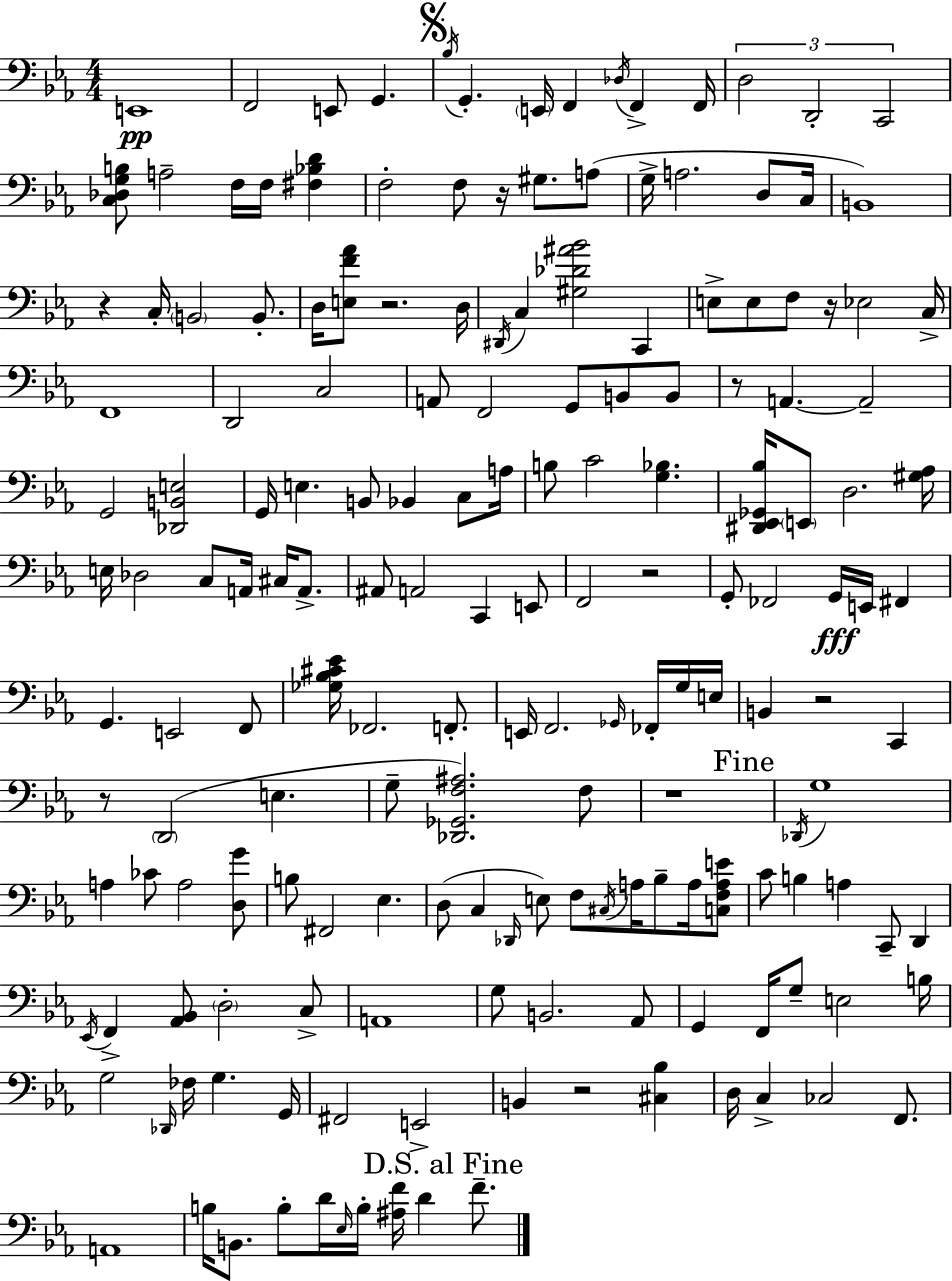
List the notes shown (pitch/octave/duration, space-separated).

E2/w F2/h E2/e G2/q. {Bb3/s} G2/q. E2/s F2/q {Db3/s} F2/q F2/s 3(D3/h D2/h C2/h) [C3,Db3,G3,B3]/e A3/h F3/s F3/s [F#3,Bb3,D4]/q F3/h F3/e R/s G#3/e. A3/e G3/s A3/h. D3/e C3/s B2/w R/q C3/s B2/h B2/e. D3/s [E3,F4,Ab4]/e R/h. D3/s {D#2/s} C3/q [G#3,Db4,A#4,Bb4]/h C2/q E3/e E3/e F3/e R/s Eb3/h C3/s F2/w D2/h C3/h A2/e F2/h G2/e B2/e B2/e R/e A2/q. A2/h G2/h [Db2,B2,E3]/h G2/s E3/q. B2/e Bb2/q C3/e A3/s B3/e C4/h [G3,Bb3]/q. [D#2,Eb2,Gb2,Bb3]/s E2/e D3/h. [G#3,Ab3]/s E3/s Db3/h C3/e A2/s C#3/s A2/e. A#2/e A2/h C2/q E2/e F2/h R/h G2/e Fb2/h G2/s E2/s F#2/q G2/q. E2/h F2/e [Gb3,Bb3,C#4,Eb4]/s Fb2/h. F2/e. E2/s F2/h. {Gb2/s} Fb2/s G3/s E3/s B2/q R/h C2/q R/e D2/h E3/q. G3/e [Db2,Gb2,F3,A#3]/h. F3/e R/w {Db2/s} G3/w A3/q Cb4/e A3/h [D3,G4]/e B3/e F#2/h Eb3/q. D3/e C3/q {Db2/s} E3/e F3/e {C#3/s} A3/s Bb3/e A3/s [C3,F3,A3,E4]/e C4/e B3/q A3/q C2/e D2/q {Eb2/s} F2/q [Ab2,Bb2]/e D3/h C3/e A2/w G3/e B2/h. Ab2/e G2/q F2/s G3/e E3/h B3/s G3/h {Db2/s} Fb3/s G3/q. G2/s F#2/h E2/h B2/q R/h [C#3,Bb3]/q D3/s C3/q Cb3/h F2/e. A2/w B3/s B2/e. B3/e D4/s {Eb3/s} B3/s [A#3,F4]/s D4/q F4/e.